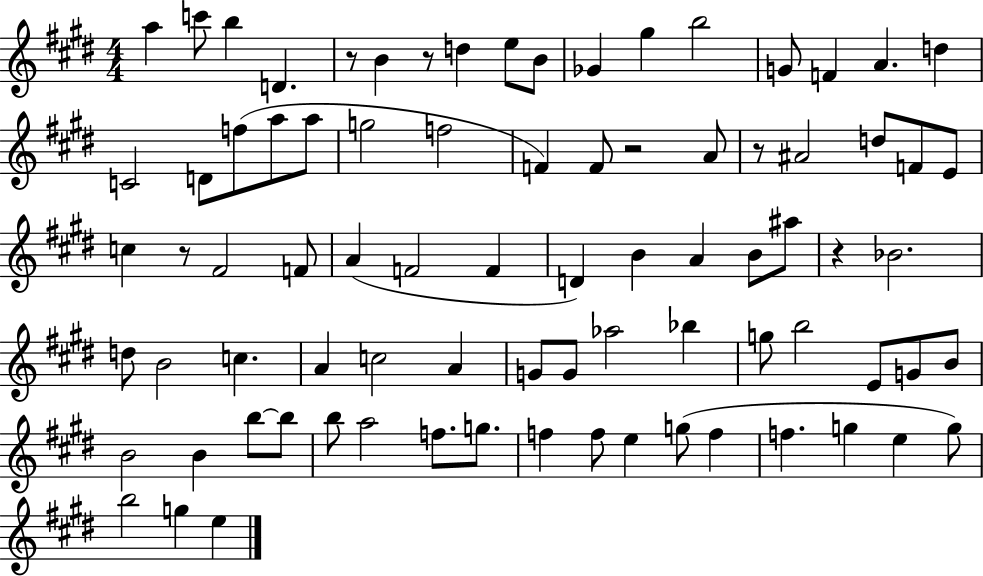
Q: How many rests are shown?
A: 6